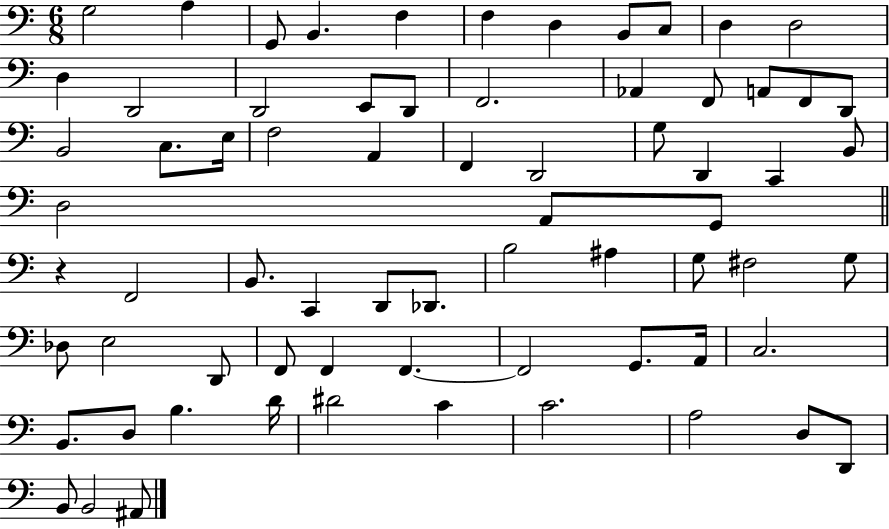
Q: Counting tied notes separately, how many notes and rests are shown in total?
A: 70